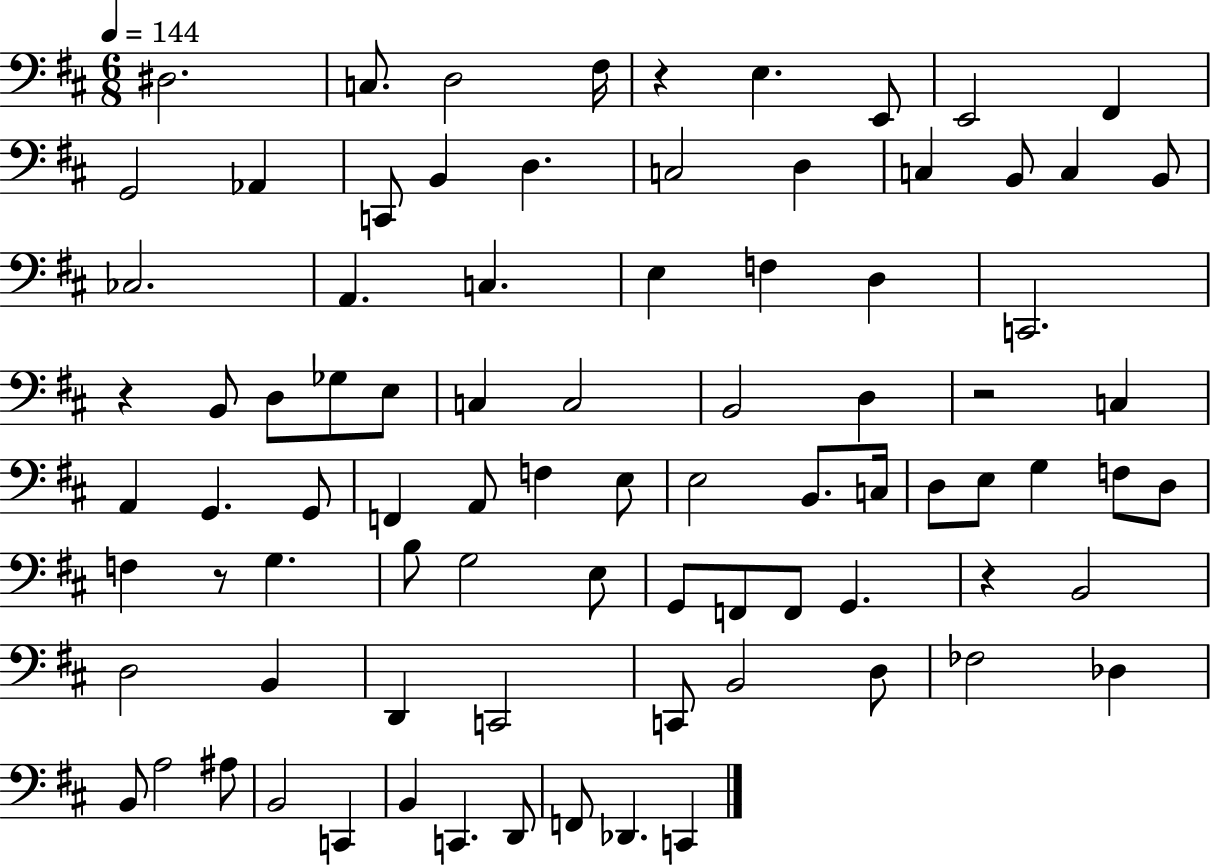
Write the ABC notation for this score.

X:1
T:
M:6/8
L:1/8
Q:1/4=144
K:D clef=bass
^D,6 | =C,3/2 D,4 F,/2 | z2 E,3 E,, | E,,4 F,,2 |
G,,4 _A,,2 | =C,, B,,2 D,3 | =C,4 D,2 | =C,2 B,, =C,2 B,, |
_C,6 | A,,3 =C,3 | E,2 =F,2 D,2 | =C,,6 |
z2 B,, D, _G, E, | =C,2 =C,4 | B,,4 D,2 | z4 =C,2 |
A,,2 G,,3 G,, | =F,,2 A,, =F,2 E, | E,4 B,,3/2 =C,/2 | D, E, G,2 =F, D, |
=F,2 z G,3 | B, G,4 E, | G,, =F,, =F,, G,,3 | z2 B,,4 |
D,4 B,,2 | D,,2 =C,,4 | =C,, B,,4 D, | _F,4 _D,2 |
B,, A,4 ^A, | B,,4 =C,,2 | B,,2 =C,,3 D,, | =F,, _D,,3 =C,,2 |]